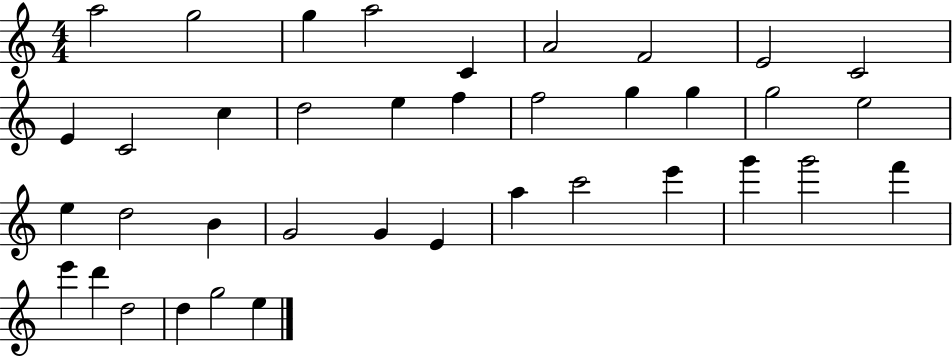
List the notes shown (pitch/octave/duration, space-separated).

A5/h G5/h G5/q A5/h C4/q A4/h F4/h E4/h C4/h E4/q C4/h C5/q D5/h E5/q F5/q F5/h G5/q G5/q G5/h E5/h E5/q D5/h B4/q G4/h G4/q E4/q A5/q C6/h E6/q G6/q G6/h F6/q E6/q D6/q D5/h D5/q G5/h E5/q